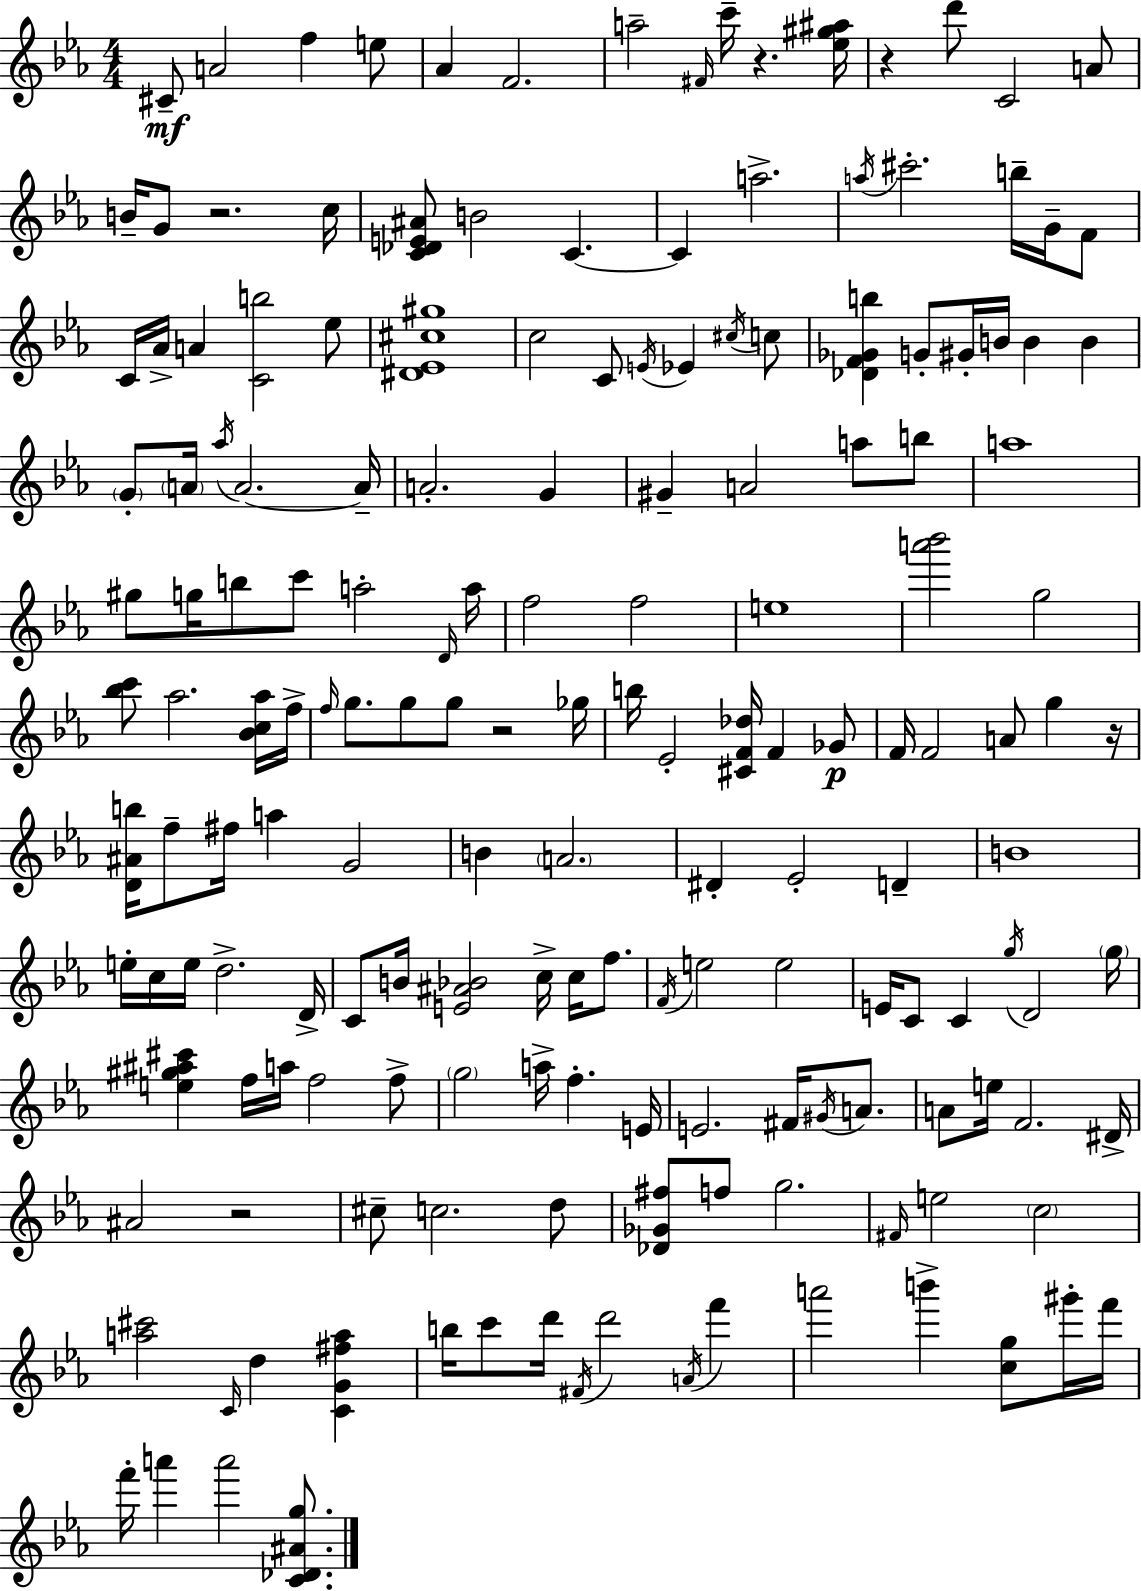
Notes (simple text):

C#4/e A4/h F5/q E5/e Ab4/q F4/h. A5/h {F#4/s} C6/s R/q. [Eb5,G#5,A#5]/s R/q D6/e C4/h A4/e B4/s G4/e R/h. C5/s [C4,Db4,E4,A#4]/e B4/h C4/q. C4/q A5/h. {A5/s} C#6/h. B5/s G4/s F4/e C4/s Ab4/s A4/q [C4,B5]/h Eb5/e [D#4,Eb4,C#5,G#5]/w C5/h C4/e {E4/s} Eb4/q {C#5/s} C5/e [Db4,F4,Gb4,B5]/q G4/e G#4/s B4/s B4/q B4/q G4/e A4/s {Ab5/s} A4/h. A4/s A4/h. G4/q G#4/q A4/h A5/e B5/e A5/w G#5/e G5/s B5/e C6/e A5/h {D4/s} A5/s F5/h F5/h E5/w [A6,Bb6]/h G5/h [Bb5,C6]/e Ab5/h. [Bb4,C5,Ab5]/s F5/s {F5/s} G5/e. G5/e G5/e R/h Gb5/s B5/s Eb4/h [C#4,F4,Db5]/s F4/q Gb4/e F4/s F4/h A4/e G5/q R/s [D4,A#4,B5]/s F5/e F#5/s A5/q G4/h B4/q A4/h. D#4/q Eb4/h D4/q B4/w E5/s C5/s E5/s D5/h. D4/s C4/e B4/s [E4,A#4,Bb4]/h C5/s C5/s F5/e. {F4/s} E5/h E5/h E4/s C4/e C4/q {G5/s} D4/h G5/s [E5,G#5,A#5,C#6]/q F5/s A5/s F5/h F5/e G5/h A5/s F5/q. E4/s E4/h. F#4/s {G#4/s} A4/e. A4/e E5/s F4/h. D#4/s A#4/h R/h C#5/e C5/h. D5/e [Db4,Gb4,F#5]/e F5/e G5/h. {F#4/s} E5/h C5/h [A5,C#6]/h {C4/s} D5/q [C4,G4,F#5,A5]/q B5/s C6/e D6/s {F#4/s} D6/h {A4/s} F6/q A6/h B6/q [C5,G5]/e G#6/s F6/s F6/s A6/q A6/h [C4,Db4,A#4,G5]/e.